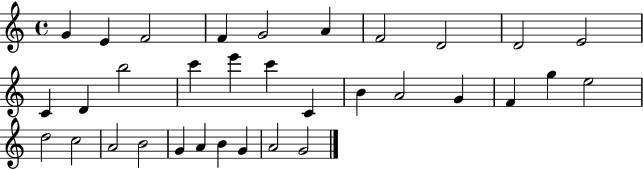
X:1
T:
M:C
L:1/8
K:C
G2 E2 F4 | F2 G4 A2 | F4 D4 | D4 E4 |
C2 D2 b4 | c'2 e'2 c'2 C2 | B2 A4 G2 | F2 g2 e4 |
d4 c4 | A4 B4 | G2 A2 B2 G2 | A4 G4 |]